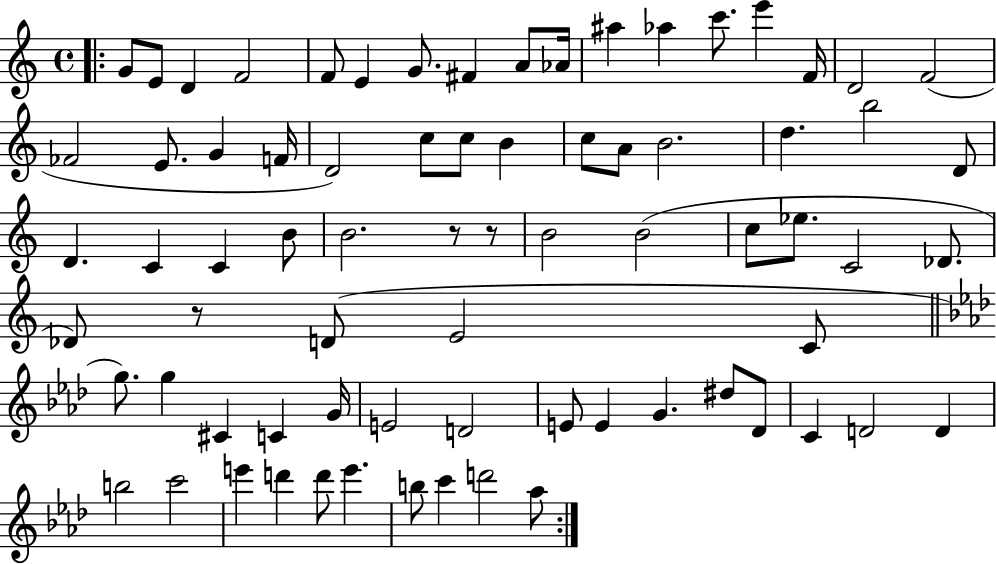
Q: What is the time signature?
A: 4/4